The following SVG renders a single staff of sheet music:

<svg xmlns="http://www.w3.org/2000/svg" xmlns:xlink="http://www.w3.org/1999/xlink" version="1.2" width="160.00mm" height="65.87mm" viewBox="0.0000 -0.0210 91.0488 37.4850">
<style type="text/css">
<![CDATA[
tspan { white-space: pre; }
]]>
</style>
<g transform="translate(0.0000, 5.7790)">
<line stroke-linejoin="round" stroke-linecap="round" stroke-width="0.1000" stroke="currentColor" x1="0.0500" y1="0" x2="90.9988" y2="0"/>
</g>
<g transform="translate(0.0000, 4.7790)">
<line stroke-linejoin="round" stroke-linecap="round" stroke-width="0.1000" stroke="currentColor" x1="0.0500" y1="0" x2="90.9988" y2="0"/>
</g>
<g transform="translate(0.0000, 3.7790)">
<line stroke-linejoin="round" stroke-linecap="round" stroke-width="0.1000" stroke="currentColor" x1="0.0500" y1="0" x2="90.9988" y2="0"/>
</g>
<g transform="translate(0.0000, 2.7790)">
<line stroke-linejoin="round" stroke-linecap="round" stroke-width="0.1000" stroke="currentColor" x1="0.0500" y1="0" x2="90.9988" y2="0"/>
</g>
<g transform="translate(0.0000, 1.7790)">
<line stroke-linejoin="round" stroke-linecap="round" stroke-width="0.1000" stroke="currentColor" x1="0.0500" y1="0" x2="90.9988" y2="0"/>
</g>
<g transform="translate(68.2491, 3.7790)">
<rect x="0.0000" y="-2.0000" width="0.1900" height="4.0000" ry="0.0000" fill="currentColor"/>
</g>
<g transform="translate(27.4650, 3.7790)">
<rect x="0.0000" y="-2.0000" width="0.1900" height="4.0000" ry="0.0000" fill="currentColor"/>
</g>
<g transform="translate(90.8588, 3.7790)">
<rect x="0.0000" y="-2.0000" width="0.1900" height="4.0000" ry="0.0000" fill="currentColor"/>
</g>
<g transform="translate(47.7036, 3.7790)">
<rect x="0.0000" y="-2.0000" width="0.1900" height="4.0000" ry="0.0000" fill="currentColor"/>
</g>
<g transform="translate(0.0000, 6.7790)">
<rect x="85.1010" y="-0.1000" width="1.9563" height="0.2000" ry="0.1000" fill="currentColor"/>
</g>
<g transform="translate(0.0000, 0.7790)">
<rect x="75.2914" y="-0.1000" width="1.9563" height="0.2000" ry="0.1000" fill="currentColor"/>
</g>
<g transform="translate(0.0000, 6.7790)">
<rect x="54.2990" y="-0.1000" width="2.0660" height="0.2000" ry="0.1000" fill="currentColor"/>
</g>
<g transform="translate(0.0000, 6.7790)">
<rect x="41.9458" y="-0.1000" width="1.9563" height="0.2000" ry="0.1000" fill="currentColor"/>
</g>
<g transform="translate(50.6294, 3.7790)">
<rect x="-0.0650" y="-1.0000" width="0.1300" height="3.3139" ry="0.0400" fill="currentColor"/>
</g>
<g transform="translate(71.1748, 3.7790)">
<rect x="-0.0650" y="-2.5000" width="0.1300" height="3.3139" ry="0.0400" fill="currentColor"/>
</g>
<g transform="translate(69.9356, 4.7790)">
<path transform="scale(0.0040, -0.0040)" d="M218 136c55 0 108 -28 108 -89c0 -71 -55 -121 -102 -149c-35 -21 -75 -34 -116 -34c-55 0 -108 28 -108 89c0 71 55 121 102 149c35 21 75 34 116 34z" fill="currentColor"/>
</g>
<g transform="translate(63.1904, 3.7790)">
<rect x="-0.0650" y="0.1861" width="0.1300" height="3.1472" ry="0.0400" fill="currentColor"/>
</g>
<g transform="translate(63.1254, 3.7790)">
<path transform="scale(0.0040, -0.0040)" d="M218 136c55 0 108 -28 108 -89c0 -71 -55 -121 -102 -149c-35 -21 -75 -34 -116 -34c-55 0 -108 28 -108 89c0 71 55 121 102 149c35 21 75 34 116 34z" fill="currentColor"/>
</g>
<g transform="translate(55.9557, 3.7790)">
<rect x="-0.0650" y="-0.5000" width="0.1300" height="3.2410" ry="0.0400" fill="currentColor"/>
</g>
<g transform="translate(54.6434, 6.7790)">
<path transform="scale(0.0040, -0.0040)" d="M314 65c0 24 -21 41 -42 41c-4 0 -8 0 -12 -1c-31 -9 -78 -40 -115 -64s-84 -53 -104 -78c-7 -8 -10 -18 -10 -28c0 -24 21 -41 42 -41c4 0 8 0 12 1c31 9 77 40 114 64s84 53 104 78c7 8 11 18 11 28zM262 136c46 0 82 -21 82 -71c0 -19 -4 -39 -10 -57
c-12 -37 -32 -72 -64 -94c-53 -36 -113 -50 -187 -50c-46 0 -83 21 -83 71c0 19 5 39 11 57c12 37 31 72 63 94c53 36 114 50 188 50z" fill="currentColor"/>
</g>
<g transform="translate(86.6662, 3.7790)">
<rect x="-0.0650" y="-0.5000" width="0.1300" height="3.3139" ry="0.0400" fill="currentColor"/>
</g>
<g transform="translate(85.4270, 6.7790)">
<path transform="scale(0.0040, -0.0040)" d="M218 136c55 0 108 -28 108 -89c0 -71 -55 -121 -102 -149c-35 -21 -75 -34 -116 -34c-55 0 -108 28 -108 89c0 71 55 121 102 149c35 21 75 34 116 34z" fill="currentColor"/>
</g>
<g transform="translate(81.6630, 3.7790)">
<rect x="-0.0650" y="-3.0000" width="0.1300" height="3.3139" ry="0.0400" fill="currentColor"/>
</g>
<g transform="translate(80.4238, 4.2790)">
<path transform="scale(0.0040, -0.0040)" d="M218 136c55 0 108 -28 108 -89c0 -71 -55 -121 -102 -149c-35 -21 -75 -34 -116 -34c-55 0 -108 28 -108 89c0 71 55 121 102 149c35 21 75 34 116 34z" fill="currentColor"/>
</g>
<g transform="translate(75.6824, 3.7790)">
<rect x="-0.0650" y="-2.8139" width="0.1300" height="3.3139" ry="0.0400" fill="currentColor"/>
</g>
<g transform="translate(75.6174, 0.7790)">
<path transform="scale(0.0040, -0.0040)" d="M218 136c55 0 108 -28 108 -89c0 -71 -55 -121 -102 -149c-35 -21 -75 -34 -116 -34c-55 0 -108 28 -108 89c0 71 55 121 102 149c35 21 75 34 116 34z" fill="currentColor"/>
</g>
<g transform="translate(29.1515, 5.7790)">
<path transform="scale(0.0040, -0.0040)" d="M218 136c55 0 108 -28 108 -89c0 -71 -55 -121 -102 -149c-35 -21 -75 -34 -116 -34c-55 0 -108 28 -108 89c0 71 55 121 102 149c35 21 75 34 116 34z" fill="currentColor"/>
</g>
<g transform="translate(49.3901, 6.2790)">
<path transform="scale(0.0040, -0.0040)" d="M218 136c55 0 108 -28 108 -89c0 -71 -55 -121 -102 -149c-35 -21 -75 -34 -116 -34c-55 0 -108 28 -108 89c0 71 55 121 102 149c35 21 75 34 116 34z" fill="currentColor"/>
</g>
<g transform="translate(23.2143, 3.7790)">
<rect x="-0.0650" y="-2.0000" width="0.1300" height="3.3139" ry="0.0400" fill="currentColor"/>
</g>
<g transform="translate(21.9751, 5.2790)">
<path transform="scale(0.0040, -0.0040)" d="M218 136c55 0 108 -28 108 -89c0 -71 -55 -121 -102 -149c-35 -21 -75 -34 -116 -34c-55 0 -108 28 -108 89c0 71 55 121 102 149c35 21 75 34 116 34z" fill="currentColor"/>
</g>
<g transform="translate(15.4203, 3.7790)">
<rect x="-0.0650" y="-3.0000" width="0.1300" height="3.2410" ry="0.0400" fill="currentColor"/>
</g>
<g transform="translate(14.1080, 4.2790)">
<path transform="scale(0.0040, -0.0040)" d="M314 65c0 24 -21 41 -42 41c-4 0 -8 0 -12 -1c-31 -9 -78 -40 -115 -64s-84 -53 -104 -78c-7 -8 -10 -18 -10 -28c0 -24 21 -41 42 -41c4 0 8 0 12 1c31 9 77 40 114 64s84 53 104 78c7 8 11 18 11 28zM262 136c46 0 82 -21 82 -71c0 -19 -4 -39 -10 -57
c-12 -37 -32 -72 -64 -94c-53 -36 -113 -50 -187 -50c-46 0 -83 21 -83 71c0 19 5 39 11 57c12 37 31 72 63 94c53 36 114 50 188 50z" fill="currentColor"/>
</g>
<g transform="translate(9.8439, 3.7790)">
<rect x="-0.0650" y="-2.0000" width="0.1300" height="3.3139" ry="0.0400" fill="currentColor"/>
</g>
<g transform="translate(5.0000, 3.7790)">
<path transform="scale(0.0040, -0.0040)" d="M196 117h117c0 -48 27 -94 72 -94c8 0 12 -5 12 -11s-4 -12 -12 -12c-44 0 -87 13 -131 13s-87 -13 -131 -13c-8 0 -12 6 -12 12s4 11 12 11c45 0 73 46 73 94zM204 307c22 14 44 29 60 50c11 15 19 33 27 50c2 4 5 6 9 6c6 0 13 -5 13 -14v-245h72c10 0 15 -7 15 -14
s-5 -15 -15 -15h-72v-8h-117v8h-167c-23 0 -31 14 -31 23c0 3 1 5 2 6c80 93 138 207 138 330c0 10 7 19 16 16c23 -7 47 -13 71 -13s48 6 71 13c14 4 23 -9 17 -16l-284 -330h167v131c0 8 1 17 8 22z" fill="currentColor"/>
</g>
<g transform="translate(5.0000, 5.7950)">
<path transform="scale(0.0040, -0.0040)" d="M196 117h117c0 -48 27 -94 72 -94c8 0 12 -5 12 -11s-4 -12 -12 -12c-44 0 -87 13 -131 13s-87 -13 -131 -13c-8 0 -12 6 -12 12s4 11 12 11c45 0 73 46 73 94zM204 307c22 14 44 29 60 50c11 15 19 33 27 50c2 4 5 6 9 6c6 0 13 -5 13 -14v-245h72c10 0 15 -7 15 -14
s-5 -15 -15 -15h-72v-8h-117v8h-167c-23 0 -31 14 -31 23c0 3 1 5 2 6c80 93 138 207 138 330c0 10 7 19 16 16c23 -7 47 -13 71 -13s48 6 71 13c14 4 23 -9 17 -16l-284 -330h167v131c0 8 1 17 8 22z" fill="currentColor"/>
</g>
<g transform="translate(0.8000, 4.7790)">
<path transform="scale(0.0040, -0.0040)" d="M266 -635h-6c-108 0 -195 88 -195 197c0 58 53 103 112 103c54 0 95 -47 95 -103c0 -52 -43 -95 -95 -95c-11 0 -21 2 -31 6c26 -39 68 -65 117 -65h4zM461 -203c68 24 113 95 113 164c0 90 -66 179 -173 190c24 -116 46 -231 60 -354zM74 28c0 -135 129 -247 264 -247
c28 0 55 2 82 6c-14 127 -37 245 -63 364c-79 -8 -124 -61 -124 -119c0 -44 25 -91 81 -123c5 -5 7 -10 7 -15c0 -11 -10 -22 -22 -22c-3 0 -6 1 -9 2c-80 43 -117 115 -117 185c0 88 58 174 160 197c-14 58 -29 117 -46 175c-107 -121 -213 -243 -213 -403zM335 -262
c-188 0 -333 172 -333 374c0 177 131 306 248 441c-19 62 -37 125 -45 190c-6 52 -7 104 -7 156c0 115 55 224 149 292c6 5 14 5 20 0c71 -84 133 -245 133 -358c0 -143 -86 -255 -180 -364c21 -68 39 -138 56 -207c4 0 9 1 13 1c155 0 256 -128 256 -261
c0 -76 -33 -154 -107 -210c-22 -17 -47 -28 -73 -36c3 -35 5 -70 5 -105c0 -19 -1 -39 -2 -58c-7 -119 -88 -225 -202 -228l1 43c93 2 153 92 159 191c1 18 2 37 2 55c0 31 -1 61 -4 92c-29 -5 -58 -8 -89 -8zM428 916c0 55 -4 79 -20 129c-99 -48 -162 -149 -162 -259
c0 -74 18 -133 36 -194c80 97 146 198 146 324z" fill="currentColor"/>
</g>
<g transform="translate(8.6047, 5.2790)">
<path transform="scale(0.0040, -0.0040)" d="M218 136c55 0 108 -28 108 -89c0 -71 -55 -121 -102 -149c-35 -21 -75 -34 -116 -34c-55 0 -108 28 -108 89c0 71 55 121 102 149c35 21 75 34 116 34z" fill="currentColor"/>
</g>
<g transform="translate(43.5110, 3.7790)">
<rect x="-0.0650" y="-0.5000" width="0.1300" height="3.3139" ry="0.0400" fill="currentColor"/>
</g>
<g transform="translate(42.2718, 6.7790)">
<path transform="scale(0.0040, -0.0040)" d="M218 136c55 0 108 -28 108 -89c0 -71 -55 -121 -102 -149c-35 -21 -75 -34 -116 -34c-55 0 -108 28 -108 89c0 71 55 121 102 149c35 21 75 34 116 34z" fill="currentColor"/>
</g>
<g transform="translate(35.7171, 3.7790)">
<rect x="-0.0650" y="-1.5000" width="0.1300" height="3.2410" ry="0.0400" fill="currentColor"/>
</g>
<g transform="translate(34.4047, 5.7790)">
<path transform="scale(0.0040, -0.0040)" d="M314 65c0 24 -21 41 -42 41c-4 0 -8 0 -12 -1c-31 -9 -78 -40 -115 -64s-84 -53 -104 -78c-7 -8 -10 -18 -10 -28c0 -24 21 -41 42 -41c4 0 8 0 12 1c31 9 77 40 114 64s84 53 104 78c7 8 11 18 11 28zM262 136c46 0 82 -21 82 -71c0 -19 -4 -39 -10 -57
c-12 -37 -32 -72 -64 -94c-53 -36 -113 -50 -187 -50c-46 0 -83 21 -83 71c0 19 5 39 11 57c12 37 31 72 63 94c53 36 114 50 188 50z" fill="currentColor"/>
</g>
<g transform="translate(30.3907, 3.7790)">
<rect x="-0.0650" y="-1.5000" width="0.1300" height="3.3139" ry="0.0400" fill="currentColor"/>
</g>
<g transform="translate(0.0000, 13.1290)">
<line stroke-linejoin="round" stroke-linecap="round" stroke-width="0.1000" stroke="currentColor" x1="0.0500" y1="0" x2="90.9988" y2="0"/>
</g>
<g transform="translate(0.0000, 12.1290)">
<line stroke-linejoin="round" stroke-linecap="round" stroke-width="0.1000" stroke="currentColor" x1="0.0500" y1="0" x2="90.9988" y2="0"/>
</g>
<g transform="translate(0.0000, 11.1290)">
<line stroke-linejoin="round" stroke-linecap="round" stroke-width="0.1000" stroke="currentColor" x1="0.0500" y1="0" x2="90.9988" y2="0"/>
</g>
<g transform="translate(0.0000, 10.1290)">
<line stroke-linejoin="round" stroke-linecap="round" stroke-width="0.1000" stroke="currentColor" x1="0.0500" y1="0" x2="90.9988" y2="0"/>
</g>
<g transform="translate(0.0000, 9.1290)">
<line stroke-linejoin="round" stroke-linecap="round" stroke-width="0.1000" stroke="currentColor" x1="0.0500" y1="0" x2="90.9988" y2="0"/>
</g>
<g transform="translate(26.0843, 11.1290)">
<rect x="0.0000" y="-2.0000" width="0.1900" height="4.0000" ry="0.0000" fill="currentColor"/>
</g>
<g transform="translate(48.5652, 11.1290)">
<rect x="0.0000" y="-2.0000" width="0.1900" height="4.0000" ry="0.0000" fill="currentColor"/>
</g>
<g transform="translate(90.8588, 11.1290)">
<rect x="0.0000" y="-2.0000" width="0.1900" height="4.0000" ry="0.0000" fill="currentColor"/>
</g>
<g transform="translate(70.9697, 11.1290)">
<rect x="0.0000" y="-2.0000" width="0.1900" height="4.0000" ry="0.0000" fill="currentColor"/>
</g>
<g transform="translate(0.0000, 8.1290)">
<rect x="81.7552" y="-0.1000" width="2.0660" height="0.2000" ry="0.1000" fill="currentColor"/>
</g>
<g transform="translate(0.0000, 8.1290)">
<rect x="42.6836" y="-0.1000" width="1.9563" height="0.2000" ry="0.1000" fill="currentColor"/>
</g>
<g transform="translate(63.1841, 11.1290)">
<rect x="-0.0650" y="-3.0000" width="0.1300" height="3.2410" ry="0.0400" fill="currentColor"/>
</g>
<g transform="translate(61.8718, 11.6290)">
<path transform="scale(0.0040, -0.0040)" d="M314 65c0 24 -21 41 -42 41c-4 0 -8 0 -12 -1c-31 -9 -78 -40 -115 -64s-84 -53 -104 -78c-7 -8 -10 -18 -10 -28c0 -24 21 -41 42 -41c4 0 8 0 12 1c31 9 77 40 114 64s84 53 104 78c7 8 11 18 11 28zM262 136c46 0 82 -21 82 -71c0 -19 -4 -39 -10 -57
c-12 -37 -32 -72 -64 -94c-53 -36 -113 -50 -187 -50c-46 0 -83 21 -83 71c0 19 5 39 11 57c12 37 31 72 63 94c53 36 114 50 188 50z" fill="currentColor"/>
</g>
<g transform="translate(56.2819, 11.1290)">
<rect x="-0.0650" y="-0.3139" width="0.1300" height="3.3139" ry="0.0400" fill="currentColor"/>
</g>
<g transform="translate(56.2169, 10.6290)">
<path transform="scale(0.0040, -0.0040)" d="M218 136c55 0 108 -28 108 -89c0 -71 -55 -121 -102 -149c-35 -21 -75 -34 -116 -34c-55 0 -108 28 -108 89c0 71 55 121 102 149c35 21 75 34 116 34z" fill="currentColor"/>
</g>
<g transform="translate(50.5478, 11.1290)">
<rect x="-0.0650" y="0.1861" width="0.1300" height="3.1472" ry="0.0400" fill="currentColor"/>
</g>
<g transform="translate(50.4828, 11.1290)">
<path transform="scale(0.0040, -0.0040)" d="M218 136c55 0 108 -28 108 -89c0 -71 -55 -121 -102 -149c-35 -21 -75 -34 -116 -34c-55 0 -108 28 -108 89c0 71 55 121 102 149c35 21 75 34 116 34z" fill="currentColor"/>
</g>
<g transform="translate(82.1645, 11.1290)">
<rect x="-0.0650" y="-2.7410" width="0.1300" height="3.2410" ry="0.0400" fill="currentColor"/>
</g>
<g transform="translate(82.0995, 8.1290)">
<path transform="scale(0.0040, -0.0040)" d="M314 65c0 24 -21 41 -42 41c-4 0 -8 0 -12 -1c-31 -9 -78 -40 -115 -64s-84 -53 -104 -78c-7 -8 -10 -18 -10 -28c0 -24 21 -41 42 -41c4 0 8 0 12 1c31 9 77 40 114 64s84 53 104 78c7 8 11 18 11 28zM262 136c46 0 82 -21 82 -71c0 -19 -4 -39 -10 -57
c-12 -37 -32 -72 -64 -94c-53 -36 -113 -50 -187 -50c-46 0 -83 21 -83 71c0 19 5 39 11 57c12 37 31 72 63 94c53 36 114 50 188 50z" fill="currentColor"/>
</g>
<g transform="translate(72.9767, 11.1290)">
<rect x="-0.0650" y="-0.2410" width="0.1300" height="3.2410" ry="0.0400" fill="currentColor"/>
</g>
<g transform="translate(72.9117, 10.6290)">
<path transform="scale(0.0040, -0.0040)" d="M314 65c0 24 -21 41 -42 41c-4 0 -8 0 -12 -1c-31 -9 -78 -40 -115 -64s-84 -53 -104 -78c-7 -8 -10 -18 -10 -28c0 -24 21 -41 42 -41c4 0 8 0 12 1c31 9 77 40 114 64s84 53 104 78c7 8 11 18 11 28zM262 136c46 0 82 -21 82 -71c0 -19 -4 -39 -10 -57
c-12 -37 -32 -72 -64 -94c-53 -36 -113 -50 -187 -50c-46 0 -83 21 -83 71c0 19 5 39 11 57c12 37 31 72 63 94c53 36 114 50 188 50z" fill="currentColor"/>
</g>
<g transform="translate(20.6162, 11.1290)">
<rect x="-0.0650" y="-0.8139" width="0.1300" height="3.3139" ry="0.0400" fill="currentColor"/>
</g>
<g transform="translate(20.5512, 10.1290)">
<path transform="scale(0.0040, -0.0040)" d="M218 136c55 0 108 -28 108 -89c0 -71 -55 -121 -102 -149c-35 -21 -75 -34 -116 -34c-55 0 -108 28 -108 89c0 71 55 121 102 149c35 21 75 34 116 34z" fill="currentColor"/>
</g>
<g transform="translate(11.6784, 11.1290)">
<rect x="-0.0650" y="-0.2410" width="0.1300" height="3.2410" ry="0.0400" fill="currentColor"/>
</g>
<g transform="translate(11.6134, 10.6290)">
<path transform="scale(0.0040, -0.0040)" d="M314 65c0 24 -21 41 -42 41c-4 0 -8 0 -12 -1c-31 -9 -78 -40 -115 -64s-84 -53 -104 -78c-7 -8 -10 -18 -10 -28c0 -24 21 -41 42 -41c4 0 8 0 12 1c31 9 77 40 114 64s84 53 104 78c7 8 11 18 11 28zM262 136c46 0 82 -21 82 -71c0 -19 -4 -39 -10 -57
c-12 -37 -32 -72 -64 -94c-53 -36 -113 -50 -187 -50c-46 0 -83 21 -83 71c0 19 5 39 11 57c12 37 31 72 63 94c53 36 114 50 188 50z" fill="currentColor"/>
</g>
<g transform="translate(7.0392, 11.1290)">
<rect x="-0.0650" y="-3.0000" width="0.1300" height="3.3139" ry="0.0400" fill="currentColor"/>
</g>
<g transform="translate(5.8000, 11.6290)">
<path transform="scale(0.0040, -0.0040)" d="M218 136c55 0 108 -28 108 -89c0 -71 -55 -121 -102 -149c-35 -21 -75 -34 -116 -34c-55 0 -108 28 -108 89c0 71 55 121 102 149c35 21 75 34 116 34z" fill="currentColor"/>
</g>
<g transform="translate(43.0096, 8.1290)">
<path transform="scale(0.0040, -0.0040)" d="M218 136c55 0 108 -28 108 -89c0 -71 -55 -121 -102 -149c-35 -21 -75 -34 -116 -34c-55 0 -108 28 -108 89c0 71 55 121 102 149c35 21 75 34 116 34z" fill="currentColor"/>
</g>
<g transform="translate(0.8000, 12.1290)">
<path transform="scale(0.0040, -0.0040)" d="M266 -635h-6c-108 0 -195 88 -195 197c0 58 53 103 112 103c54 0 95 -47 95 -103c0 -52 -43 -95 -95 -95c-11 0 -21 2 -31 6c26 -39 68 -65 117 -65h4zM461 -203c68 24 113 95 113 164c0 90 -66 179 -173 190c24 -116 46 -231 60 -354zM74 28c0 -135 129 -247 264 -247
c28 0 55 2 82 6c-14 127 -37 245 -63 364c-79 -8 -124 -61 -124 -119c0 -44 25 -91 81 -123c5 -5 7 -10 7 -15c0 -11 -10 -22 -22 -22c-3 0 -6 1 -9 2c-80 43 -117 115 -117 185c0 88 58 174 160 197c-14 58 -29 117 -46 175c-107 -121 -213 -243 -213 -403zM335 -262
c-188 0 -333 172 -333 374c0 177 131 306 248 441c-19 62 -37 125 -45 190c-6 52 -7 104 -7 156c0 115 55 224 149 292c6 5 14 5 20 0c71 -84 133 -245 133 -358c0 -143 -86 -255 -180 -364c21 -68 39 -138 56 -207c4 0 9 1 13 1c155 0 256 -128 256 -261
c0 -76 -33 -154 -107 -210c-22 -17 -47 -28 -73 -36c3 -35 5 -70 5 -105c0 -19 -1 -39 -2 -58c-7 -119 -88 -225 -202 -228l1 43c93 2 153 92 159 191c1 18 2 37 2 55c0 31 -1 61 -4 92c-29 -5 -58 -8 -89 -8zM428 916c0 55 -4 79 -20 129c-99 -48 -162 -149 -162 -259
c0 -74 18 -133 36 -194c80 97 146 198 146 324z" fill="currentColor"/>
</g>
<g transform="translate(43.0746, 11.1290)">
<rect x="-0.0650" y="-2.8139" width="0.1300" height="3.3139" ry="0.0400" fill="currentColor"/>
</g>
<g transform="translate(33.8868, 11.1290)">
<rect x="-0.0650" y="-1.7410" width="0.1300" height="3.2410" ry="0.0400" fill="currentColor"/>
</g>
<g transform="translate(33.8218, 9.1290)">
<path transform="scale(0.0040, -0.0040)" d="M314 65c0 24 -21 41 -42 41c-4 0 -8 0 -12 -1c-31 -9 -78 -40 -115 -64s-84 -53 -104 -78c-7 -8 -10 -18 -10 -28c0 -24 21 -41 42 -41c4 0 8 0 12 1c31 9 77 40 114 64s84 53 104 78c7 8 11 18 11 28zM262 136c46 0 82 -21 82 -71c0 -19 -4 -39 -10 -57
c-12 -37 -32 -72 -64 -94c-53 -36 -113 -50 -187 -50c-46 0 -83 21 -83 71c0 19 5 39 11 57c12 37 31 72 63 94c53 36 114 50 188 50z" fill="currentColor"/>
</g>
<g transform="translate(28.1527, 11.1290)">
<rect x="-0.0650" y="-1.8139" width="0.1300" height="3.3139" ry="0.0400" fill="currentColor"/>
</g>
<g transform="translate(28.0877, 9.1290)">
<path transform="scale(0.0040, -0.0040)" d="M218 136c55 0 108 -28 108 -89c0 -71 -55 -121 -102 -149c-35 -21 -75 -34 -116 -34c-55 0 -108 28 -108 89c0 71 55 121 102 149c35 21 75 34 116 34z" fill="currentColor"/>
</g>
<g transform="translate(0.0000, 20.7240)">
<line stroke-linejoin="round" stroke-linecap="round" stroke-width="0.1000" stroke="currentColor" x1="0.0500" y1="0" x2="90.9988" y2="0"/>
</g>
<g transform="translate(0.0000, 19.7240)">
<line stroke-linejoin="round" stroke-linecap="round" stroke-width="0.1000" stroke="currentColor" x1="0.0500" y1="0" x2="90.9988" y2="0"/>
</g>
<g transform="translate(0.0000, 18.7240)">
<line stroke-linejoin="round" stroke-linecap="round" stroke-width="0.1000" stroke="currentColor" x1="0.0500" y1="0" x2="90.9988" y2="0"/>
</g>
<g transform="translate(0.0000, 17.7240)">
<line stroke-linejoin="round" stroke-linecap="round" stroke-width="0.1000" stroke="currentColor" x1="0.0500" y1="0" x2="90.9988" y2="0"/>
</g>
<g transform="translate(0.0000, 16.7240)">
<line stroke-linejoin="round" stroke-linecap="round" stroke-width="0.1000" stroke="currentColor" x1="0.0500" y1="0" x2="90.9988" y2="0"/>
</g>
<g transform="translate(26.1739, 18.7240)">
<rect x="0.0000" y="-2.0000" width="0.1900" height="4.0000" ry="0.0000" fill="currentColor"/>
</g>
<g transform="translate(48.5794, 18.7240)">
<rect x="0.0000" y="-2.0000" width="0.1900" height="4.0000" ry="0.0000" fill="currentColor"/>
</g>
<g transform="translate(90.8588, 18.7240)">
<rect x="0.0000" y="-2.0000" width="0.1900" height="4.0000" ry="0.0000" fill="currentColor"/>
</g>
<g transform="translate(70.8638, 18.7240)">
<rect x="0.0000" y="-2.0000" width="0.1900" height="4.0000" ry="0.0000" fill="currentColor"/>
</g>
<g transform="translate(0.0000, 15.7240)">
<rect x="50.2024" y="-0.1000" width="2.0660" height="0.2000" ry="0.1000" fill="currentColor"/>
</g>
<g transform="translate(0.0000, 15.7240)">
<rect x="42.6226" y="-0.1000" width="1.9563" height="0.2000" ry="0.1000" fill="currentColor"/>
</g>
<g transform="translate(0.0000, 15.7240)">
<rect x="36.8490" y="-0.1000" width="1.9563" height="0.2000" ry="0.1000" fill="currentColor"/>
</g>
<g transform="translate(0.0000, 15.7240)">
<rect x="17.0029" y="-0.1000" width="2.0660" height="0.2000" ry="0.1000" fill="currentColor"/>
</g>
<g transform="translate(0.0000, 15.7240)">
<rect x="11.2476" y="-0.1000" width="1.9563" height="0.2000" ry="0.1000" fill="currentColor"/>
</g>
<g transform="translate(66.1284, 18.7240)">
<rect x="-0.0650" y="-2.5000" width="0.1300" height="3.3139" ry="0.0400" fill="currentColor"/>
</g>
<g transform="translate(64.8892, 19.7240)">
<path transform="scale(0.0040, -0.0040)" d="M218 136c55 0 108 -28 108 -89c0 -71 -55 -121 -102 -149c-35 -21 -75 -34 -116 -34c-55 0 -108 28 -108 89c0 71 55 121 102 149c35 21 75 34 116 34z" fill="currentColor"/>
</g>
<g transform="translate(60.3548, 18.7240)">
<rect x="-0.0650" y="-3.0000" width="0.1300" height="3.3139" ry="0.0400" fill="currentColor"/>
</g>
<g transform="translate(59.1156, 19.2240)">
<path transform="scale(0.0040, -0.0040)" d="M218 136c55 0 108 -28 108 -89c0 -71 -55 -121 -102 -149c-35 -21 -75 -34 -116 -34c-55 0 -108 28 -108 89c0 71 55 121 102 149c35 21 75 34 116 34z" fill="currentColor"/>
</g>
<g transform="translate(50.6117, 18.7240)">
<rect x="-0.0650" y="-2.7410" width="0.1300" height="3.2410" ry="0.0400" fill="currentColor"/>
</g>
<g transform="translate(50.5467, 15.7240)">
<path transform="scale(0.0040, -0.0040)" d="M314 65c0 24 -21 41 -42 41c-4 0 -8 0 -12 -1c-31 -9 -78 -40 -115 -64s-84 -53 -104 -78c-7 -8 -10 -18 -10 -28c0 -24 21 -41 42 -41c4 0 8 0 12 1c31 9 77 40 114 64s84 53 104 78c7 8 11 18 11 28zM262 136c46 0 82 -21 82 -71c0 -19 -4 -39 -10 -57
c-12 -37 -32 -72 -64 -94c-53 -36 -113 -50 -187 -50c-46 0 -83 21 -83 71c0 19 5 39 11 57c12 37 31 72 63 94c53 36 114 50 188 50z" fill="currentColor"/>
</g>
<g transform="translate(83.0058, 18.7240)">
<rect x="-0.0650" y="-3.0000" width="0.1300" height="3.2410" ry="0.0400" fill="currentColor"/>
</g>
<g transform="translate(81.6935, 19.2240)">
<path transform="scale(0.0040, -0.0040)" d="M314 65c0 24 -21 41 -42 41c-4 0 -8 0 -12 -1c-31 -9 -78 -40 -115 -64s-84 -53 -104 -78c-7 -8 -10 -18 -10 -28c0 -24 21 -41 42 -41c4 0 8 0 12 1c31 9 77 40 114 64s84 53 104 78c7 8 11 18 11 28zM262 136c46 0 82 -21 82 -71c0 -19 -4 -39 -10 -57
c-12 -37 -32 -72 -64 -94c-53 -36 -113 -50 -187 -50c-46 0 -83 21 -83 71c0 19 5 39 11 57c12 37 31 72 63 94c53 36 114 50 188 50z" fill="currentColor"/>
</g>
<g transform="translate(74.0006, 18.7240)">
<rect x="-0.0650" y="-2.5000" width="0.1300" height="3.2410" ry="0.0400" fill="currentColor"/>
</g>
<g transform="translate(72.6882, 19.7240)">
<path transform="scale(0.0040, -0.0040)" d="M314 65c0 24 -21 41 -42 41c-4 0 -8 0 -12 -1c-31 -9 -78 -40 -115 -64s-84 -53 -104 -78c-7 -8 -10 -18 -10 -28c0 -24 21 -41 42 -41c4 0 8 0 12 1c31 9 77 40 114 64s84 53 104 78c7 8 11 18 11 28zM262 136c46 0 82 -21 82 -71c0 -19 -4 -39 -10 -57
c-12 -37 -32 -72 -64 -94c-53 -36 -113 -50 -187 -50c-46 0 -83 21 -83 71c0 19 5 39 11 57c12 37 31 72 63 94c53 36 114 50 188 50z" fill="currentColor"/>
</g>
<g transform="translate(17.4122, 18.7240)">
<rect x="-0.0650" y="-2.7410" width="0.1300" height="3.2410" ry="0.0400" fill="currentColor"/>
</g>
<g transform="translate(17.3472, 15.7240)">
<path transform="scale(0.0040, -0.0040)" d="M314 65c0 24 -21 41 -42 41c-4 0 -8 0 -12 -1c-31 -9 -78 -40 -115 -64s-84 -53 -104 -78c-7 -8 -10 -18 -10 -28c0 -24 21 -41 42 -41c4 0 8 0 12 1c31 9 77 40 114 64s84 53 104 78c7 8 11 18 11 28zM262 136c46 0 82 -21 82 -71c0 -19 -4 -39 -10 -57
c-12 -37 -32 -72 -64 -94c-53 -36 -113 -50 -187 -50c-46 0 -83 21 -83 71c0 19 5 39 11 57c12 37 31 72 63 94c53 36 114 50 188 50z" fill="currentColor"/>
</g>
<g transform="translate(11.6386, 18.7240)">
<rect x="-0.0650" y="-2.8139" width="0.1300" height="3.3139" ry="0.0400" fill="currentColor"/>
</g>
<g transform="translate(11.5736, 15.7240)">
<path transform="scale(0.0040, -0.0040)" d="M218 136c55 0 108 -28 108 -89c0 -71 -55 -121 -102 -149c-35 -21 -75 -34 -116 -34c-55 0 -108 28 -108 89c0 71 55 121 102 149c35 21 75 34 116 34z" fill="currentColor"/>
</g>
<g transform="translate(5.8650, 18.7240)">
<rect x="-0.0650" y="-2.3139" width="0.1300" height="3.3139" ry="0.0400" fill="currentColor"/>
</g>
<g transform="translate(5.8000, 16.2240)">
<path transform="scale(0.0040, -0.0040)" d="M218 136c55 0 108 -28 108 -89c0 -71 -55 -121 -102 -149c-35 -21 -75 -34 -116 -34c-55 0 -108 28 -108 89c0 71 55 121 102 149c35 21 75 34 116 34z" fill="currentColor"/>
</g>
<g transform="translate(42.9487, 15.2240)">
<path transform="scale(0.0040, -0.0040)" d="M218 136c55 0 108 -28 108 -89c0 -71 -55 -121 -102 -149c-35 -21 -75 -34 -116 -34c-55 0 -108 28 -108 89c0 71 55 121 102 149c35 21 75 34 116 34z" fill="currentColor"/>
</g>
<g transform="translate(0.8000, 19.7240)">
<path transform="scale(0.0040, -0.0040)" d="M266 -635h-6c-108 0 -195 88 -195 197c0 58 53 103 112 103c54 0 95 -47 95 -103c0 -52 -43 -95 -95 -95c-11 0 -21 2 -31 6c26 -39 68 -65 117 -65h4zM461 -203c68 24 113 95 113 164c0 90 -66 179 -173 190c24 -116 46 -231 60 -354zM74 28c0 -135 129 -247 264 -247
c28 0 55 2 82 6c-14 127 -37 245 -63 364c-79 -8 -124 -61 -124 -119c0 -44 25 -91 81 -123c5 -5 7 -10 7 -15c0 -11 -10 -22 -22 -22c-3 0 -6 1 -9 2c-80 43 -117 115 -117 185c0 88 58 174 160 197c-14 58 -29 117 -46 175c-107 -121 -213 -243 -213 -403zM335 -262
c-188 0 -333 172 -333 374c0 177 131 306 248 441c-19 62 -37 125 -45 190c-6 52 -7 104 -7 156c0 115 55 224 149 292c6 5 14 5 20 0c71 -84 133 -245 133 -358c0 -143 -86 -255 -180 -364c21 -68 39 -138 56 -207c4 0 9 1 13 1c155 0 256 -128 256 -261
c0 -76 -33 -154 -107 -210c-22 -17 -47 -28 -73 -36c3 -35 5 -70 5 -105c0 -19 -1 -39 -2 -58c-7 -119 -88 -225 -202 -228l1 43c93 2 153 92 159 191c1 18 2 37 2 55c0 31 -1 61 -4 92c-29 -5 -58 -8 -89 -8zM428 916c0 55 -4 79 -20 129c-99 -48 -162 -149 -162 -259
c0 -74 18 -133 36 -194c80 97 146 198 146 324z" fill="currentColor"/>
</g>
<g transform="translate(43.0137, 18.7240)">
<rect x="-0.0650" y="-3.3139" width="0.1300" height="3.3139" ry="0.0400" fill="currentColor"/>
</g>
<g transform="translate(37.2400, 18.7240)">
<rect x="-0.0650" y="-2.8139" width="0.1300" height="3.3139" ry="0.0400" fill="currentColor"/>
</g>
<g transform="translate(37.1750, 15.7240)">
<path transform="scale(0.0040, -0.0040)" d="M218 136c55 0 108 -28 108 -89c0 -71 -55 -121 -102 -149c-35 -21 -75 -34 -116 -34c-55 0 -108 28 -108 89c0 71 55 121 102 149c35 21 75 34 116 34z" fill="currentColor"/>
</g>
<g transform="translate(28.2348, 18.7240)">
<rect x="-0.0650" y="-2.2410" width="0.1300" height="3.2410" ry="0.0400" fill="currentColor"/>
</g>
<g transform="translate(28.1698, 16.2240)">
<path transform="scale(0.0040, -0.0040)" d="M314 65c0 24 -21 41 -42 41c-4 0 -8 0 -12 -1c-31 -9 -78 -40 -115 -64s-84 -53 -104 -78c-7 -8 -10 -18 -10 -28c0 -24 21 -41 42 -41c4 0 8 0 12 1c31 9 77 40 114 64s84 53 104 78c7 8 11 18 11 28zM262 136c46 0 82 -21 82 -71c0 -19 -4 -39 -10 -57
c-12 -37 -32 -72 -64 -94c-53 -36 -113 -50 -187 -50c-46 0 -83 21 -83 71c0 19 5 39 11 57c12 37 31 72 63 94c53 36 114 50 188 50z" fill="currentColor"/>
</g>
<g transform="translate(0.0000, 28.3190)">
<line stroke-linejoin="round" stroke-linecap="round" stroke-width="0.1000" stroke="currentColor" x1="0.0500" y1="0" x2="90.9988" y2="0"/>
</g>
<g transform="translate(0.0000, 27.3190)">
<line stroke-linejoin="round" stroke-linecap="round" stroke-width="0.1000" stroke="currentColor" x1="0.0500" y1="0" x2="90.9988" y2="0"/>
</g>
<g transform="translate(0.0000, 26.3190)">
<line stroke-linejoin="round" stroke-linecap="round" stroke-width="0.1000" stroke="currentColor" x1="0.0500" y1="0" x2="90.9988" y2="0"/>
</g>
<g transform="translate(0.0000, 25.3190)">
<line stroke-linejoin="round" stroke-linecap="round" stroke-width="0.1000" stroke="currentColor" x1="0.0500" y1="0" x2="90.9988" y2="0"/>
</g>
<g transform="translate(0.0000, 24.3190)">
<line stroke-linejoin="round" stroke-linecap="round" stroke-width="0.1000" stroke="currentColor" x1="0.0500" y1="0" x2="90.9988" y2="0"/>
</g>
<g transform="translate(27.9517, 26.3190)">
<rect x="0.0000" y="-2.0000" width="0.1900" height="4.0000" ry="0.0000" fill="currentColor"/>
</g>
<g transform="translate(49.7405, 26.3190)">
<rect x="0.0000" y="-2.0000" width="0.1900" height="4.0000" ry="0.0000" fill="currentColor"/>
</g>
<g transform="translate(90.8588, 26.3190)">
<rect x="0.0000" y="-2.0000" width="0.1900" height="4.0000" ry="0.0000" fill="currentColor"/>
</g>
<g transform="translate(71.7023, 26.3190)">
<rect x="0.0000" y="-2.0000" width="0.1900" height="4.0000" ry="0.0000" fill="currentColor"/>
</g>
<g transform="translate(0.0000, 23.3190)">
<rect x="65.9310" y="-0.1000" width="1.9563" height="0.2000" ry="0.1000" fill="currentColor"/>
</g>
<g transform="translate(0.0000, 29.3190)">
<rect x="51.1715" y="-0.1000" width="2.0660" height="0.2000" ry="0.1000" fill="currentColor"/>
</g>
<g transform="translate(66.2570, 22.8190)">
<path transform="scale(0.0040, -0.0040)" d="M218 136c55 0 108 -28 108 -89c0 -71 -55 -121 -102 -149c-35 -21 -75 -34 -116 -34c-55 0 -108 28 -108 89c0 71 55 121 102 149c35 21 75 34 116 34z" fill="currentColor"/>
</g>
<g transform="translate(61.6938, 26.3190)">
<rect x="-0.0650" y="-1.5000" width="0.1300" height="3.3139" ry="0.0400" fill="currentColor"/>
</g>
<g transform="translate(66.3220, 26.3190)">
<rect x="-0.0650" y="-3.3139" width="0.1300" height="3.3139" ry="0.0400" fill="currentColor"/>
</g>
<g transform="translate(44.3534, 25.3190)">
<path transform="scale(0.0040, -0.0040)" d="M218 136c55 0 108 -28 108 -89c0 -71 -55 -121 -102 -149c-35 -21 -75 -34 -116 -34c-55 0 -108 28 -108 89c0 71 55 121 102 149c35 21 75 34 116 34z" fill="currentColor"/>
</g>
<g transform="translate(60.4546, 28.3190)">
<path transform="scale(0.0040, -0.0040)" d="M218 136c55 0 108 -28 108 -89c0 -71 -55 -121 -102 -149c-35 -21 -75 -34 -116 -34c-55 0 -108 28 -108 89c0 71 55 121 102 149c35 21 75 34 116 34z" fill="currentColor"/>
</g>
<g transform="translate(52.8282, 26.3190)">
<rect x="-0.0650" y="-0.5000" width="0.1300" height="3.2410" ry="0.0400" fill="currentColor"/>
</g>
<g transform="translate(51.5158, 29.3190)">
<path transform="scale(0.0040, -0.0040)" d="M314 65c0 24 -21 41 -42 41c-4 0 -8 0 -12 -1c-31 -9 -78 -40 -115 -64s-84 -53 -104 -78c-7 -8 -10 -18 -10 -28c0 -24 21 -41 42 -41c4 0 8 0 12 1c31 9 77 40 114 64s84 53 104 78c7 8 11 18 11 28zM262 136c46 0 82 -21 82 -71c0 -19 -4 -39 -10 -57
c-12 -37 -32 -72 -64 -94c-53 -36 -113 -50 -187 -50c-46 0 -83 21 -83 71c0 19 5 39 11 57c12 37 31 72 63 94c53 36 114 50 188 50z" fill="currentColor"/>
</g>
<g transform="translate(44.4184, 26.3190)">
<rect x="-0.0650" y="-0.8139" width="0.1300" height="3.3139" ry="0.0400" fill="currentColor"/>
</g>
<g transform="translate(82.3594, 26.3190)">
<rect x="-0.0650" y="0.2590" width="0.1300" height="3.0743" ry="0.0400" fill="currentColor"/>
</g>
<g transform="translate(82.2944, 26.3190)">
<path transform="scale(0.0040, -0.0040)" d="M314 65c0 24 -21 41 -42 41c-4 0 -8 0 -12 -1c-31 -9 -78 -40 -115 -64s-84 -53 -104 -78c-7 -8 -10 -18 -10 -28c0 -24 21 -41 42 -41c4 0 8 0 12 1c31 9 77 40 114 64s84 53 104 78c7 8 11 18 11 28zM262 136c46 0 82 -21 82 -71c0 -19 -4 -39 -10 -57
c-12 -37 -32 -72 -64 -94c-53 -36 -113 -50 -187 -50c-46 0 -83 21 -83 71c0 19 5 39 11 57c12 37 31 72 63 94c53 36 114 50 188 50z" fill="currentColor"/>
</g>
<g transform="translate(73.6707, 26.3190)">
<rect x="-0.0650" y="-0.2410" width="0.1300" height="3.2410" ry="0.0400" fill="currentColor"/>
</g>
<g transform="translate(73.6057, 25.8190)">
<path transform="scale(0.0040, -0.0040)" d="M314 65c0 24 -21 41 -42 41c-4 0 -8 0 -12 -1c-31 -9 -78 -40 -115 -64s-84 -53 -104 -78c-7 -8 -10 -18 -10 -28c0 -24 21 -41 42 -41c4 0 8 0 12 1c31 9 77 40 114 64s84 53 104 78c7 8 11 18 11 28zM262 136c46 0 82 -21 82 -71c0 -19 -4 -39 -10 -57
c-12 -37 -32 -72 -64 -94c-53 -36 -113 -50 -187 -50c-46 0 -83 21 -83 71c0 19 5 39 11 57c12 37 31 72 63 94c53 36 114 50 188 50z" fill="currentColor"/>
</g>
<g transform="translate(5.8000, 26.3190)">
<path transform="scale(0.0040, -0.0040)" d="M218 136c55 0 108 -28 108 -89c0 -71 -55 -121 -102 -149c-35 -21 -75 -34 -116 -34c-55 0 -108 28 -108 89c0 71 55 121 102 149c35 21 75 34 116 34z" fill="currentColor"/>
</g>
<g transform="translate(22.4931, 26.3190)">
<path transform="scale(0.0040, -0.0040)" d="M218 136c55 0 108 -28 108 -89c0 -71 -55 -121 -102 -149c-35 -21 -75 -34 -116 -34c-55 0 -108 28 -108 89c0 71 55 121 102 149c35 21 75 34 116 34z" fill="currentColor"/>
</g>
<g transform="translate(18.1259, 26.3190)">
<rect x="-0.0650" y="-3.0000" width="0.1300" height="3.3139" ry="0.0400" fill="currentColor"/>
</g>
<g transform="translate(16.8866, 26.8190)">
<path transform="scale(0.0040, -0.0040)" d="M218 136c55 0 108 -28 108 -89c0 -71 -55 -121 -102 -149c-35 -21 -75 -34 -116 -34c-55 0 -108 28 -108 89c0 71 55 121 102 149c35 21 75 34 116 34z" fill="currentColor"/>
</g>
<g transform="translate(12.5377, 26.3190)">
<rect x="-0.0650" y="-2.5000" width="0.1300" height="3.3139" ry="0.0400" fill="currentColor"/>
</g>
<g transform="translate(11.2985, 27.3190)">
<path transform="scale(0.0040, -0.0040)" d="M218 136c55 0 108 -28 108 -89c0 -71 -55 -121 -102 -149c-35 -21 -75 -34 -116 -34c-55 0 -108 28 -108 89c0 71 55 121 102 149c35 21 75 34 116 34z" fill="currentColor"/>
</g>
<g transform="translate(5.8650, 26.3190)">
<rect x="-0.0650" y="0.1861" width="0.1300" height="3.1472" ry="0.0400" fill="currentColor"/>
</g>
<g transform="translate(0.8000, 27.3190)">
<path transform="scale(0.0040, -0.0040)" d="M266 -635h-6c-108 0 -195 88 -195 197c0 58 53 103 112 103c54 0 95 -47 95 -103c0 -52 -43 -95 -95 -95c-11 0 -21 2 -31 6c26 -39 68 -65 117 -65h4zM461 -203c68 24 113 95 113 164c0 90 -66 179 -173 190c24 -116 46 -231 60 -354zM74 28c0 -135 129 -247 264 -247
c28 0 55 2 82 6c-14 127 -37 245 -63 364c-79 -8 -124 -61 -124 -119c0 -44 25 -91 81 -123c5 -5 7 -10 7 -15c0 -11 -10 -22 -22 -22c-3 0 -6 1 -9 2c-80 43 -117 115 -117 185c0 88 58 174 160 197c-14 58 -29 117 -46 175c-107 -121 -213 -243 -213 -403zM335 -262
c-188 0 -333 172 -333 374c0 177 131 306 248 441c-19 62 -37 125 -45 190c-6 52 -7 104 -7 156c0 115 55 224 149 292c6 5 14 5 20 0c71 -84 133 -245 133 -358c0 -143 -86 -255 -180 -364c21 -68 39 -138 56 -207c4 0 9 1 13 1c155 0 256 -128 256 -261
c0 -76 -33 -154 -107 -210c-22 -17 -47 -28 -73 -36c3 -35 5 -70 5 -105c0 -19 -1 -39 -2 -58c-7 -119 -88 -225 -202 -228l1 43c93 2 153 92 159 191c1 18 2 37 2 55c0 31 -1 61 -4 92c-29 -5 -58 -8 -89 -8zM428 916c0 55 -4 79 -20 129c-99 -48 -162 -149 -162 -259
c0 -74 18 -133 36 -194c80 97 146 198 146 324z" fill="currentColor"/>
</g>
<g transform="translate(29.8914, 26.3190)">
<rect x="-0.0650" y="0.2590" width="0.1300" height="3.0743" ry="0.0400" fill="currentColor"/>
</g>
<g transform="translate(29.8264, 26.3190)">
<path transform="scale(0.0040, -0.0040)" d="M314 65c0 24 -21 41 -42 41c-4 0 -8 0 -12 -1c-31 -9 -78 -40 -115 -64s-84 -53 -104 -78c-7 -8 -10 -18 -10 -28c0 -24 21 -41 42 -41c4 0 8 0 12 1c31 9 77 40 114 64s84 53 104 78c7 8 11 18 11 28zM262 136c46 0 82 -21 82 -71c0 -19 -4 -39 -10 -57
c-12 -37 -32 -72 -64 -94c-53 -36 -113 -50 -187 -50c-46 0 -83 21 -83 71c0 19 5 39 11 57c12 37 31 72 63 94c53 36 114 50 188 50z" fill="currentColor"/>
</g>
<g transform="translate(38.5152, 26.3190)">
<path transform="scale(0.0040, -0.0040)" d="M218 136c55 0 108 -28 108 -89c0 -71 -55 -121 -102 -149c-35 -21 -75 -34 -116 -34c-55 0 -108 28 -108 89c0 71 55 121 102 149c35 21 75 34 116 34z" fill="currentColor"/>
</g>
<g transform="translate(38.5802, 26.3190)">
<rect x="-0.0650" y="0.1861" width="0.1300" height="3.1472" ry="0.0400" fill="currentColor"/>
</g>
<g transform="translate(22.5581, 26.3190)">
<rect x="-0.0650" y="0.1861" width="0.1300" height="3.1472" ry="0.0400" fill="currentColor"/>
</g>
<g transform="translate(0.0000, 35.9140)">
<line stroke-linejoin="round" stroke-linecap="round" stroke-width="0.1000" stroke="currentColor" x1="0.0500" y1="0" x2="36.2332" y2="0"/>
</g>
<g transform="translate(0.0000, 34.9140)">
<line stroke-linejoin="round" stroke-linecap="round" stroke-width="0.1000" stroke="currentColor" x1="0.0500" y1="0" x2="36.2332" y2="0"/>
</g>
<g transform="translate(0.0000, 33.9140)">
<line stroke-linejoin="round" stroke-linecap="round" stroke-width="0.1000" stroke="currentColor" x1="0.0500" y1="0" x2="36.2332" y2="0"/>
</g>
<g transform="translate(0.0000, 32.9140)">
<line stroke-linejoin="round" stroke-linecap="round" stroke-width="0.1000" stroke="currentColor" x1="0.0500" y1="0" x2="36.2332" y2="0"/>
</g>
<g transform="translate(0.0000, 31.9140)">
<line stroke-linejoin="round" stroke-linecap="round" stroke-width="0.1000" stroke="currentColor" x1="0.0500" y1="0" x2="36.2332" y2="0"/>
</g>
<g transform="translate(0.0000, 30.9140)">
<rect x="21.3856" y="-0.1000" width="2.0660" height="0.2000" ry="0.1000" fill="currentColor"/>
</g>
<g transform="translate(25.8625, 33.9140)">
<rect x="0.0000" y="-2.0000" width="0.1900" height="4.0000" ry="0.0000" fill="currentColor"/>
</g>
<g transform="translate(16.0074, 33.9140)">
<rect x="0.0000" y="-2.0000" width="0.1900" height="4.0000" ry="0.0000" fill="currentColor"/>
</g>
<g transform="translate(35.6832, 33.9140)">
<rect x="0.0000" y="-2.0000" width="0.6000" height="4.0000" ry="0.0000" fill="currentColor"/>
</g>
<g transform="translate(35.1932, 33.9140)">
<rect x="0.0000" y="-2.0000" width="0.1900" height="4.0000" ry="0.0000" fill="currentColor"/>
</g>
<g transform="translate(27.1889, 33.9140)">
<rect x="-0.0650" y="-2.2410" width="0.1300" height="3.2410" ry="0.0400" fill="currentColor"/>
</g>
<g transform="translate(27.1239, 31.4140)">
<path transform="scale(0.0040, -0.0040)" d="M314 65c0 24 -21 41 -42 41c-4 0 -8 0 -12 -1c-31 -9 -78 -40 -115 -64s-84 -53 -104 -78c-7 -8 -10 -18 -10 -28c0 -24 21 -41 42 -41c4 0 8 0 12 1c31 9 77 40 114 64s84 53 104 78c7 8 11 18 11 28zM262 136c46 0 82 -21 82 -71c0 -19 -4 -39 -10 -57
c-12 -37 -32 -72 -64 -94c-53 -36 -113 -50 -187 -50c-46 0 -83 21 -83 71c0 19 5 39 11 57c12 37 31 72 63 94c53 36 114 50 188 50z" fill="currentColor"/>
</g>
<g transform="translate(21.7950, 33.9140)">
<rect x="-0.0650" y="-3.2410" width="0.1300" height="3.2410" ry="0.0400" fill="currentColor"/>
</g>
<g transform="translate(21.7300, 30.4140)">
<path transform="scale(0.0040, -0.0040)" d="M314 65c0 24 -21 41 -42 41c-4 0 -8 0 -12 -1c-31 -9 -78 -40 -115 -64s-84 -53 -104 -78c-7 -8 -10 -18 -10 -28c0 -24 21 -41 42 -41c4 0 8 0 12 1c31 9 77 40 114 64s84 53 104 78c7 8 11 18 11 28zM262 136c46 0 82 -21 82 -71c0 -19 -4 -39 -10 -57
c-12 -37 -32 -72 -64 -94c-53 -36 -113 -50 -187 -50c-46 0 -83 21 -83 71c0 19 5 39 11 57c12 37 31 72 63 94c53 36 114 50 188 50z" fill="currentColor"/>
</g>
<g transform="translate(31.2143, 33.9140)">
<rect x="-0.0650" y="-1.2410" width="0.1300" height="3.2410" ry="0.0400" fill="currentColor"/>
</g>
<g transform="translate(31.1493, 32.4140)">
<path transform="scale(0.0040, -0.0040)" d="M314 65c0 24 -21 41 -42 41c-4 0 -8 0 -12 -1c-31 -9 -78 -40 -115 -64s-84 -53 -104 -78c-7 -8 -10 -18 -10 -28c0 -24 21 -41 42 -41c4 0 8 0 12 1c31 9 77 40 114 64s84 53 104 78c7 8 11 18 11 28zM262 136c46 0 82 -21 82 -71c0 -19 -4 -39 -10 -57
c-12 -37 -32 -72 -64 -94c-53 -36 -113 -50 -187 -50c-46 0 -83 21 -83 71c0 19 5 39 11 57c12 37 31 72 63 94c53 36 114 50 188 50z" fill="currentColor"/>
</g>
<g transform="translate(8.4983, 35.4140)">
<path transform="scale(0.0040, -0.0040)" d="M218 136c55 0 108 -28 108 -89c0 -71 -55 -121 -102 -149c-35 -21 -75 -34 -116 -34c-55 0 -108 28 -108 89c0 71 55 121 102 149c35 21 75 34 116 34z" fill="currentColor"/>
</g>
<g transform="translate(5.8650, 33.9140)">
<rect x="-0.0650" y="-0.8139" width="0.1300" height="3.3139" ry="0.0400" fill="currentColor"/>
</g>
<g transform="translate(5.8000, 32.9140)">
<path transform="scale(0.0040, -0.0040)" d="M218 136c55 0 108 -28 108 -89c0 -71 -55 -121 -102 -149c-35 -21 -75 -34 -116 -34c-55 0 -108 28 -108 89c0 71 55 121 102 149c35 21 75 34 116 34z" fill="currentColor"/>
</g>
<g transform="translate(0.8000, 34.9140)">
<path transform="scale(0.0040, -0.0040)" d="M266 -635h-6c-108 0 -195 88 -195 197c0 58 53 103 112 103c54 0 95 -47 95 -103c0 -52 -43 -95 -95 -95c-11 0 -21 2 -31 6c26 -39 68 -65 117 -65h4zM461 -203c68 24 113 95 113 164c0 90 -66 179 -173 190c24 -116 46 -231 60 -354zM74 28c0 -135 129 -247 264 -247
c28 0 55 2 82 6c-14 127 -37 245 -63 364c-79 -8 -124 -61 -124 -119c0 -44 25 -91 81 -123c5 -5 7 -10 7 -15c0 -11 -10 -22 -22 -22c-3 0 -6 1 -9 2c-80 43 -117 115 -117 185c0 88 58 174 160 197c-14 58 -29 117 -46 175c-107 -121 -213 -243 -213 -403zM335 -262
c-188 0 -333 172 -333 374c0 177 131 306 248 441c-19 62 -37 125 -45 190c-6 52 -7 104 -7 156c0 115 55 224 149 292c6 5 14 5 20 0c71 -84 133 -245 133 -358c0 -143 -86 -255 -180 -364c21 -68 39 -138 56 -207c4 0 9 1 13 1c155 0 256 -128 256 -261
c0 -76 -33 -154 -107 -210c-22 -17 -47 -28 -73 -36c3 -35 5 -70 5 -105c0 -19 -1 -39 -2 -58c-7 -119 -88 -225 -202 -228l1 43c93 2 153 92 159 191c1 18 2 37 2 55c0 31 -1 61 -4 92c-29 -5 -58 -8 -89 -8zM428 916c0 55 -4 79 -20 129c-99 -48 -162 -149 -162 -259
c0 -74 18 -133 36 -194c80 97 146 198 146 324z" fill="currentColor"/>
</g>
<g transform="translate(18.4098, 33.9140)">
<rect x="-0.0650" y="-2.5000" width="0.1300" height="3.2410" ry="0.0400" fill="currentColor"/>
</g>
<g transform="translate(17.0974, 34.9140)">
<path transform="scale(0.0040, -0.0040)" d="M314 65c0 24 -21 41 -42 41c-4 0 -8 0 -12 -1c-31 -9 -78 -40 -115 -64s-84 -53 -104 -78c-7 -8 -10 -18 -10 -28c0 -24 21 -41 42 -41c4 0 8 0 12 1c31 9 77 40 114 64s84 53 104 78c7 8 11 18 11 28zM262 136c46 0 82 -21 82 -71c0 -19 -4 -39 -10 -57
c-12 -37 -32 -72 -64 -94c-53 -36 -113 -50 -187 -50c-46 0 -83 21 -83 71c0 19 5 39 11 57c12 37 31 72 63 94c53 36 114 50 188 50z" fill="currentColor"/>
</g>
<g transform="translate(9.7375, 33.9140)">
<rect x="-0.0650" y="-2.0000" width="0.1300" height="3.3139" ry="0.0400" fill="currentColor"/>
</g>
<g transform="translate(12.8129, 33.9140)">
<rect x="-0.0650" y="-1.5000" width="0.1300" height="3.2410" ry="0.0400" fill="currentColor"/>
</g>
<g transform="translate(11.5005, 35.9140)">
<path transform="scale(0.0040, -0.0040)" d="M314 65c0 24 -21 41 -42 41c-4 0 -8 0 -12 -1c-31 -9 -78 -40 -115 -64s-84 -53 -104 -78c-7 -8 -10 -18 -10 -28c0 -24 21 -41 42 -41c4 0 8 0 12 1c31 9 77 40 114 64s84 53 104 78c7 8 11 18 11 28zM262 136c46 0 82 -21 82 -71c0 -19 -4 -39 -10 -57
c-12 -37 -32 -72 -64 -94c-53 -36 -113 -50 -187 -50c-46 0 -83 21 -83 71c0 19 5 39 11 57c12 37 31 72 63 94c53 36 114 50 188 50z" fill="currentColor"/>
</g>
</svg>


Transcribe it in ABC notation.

X:1
T:
M:4/4
L:1/8
K:C
F2 A4 F2 | E2 E4 C2 | D2 C4 B2 | G2 a2 A2 C2 |
A2 c4 d2 | f2 f4 a2 | B2 c2 A4 | c4 a4 |
g2 a2 a4 | g4 a2 b2 | a4 A2 G2 | G4 A4 |
B2 G2 A2 B2 | B4 B2 d2 | C4 E2 b2 | c4 B4 |
d2 F2 E4 | G4 b4 | g4 e4 |]